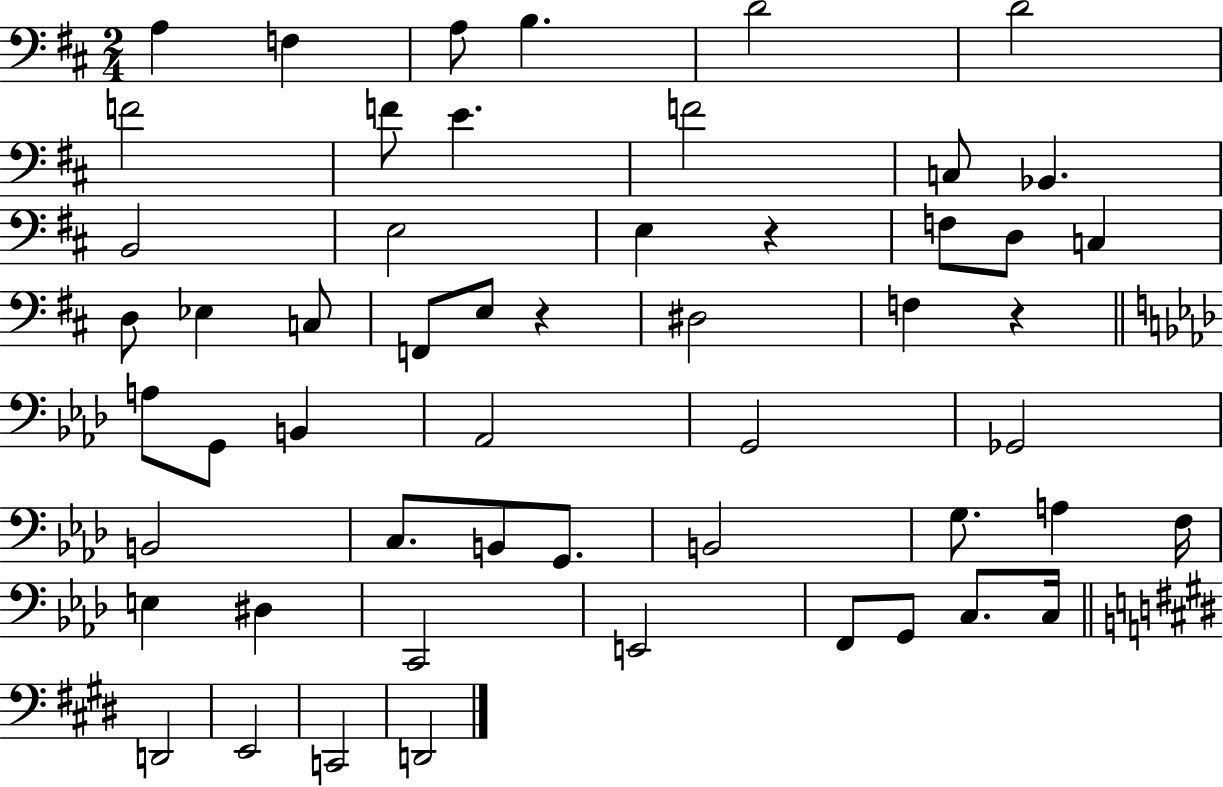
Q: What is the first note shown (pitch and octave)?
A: A3